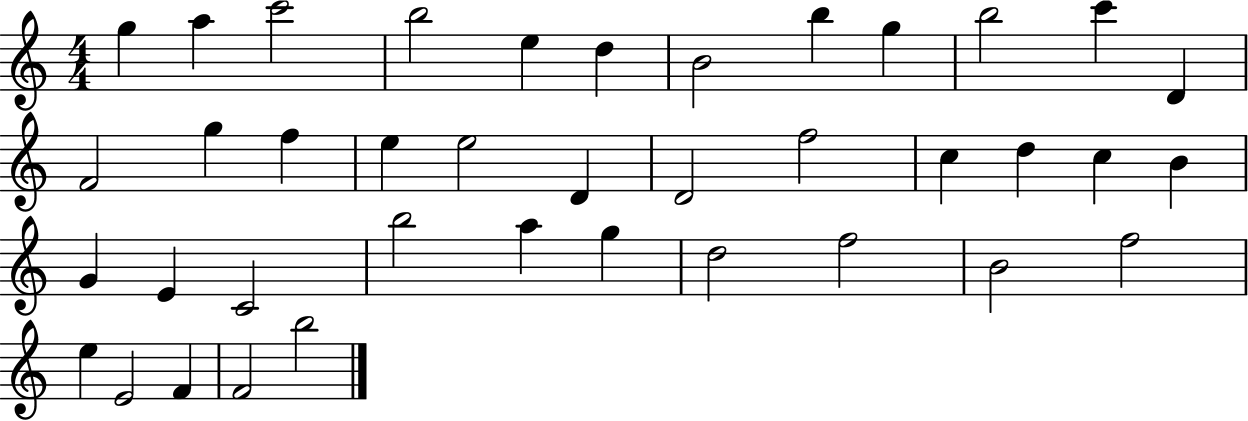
G5/q A5/q C6/h B5/h E5/q D5/q B4/h B5/q G5/q B5/h C6/q D4/q F4/h G5/q F5/q E5/q E5/h D4/q D4/h F5/h C5/q D5/q C5/q B4/q G4/q E4/q C4/h B5/h A5/q G5/q D5/h F5/h B4/h F5/h E5/q E4/h F4/q F4/h B5/h